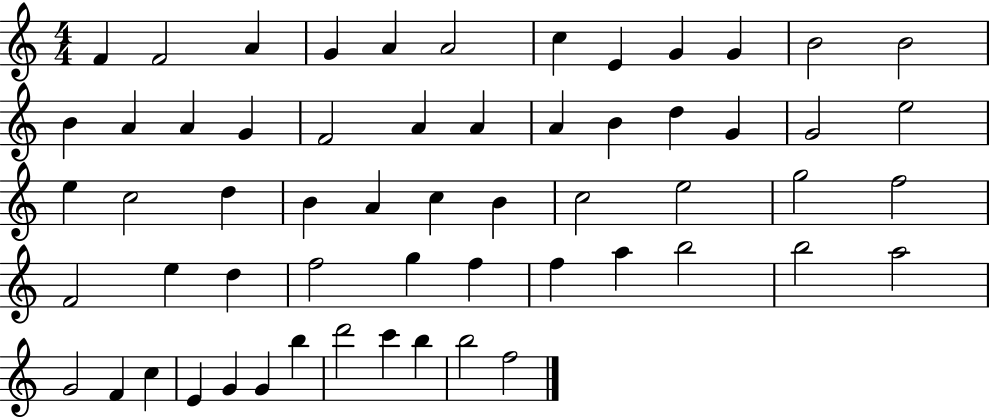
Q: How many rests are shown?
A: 0